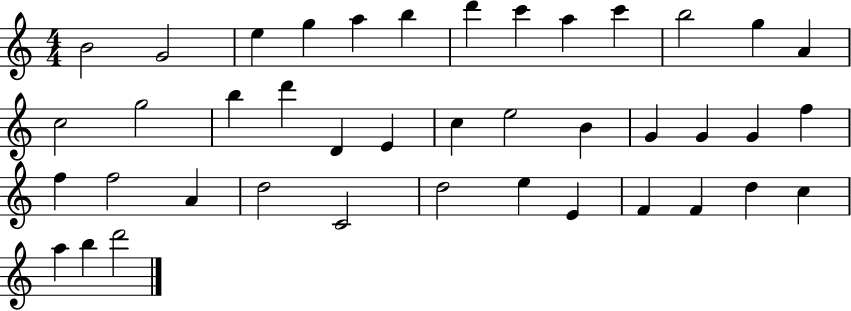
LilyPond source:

{
  \clef treble
  \numericTimeSignature
  \time 4/4
  \key c \major
  b'2 g'2 | e''4 g''4 a''4 b''4 | d'''4 c'''4 a''4 c'''4 | b''2 g''4 a'4 | \break c''2 g''2 | b''4 d'''4 d'4 e'4 | c''4 e''2 b'4 | g'4 g'4 g'4 f''4 | \break f''4 f''2 a'4 | d''2 c'2 | d''2 e''4 e'4 | f'4 f'4 d''4 c''4 | \break a''4 b''4 d'''2 | \bar "|."
}